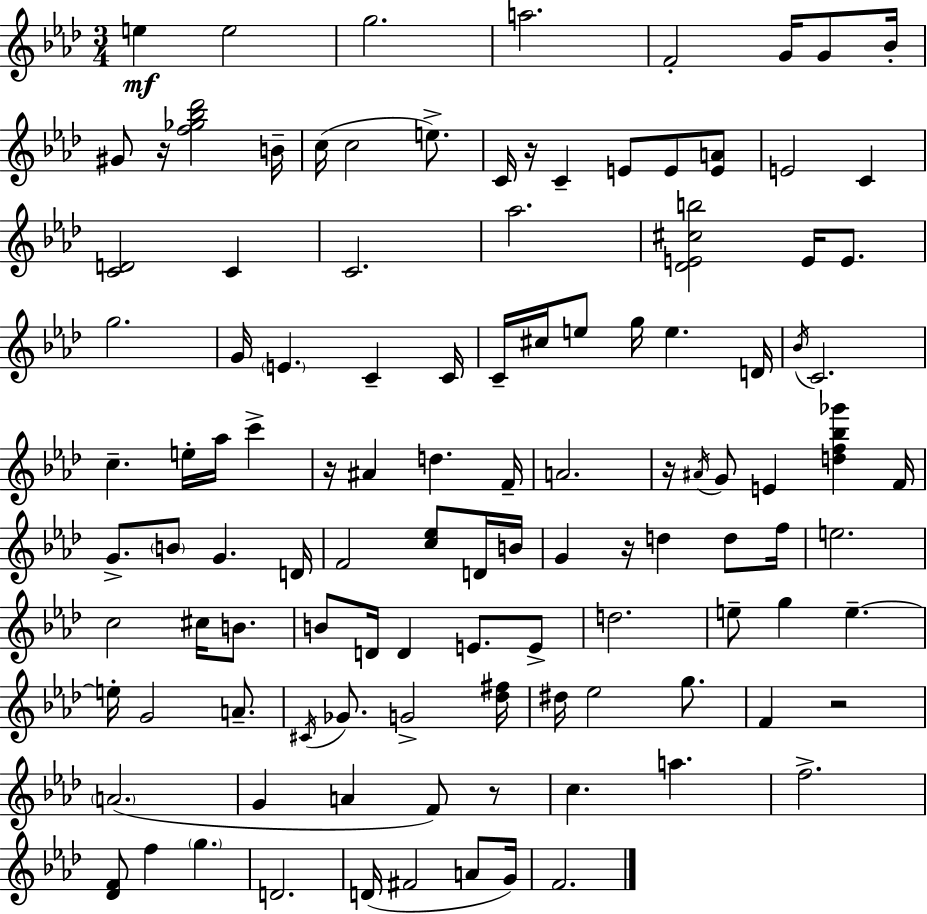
{
  \clef treble
  \numericTimeSignature
  \time 3/4
  \key aes \major
  e''4\mf e''2 | g''2. | a''2. | f'2-. g'16 g'8 bes'16-. | \break gis'8 r16 <f'' ges'' bes'' des'''>2 b'16-- | c''16( c''2 e''8.->) | c'16 r16 c'4-- e'8 e'8 <e' a'>8 | e'2 c'4 | \break <c' d'>2 c'4 | c'2. | aes''2. | <des' e' cis'' b''>2 e'16 e'8. | \break g''2. | g'16 \parenthesize e'4. c'4-- c'16 | c'16-- cis''16 e''8 g''16 e''4. d'16 | \acciaccatura { bes'16 } c'2. | \break c''4.-- e''16-. aes''16 c'''4-> | r16 ais'4 d''4. f'16-- | a'2. | r16 \acciaccatura { ais'16 } g'8 e'4 <d'' f'' bes'' ges'''>4 f'16 | \break g'8.-> \parenthesize b'8 g'4. d'16 | f'2 <c'' ees''>8 d'16 b'16 | g'4 r16 d''4 d''8 f''16 | e''2. | \break c''2 cis''16 b'8. | b'8 d'16 d'4 e'8. e'8-> | d''2. | e''8-- g''4 e''4.--~ | \break e''16-. g'2 a'8.-- | \acciaccatura { cis'16 } ges'8. g'2-> <des'' fis''>16 | dis''16 ees''2 g''8. | f'4 r2 | \break \parenthesize a'2.( | g'4 a'4 f'8) r8 | c''4. a''4. | f''2.-> | \break <des' f'>8 f''4 \parenthesize g''4. | d'2. | d'16( fis'2 a'8 g'16) | f'2. | \break \bar "|."
}